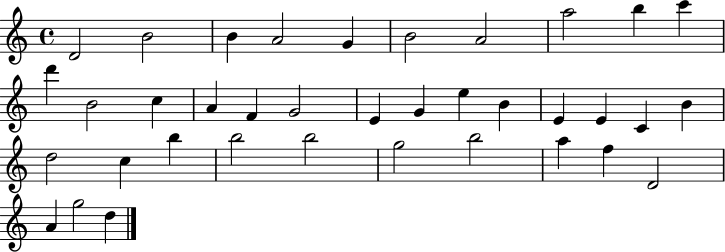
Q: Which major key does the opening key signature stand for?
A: C major